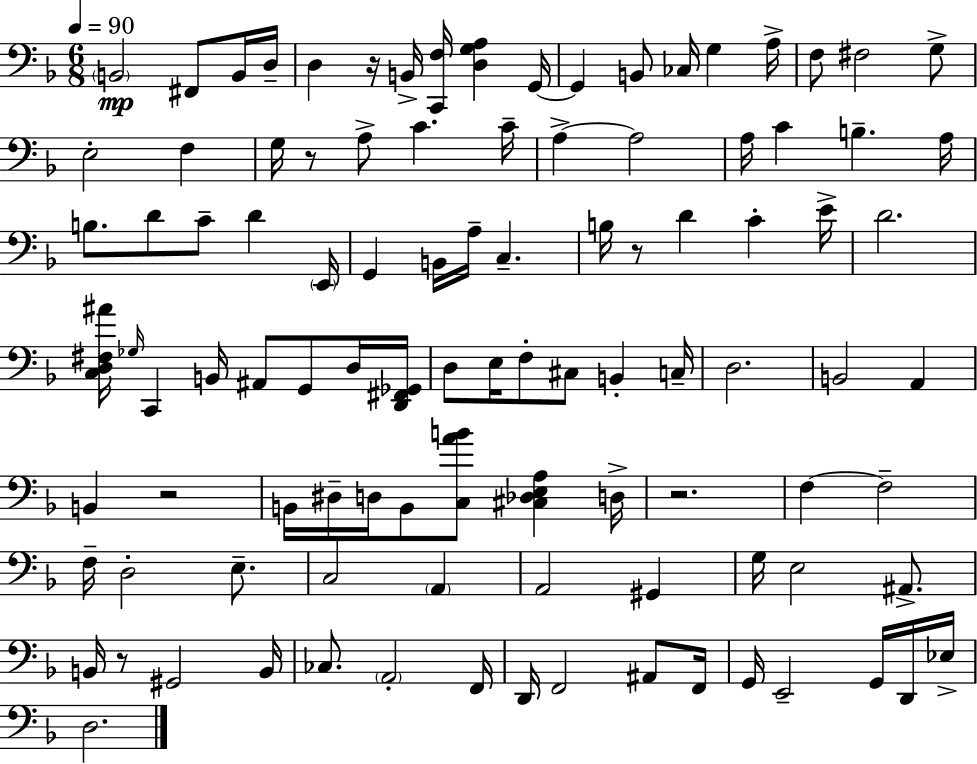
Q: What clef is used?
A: bass